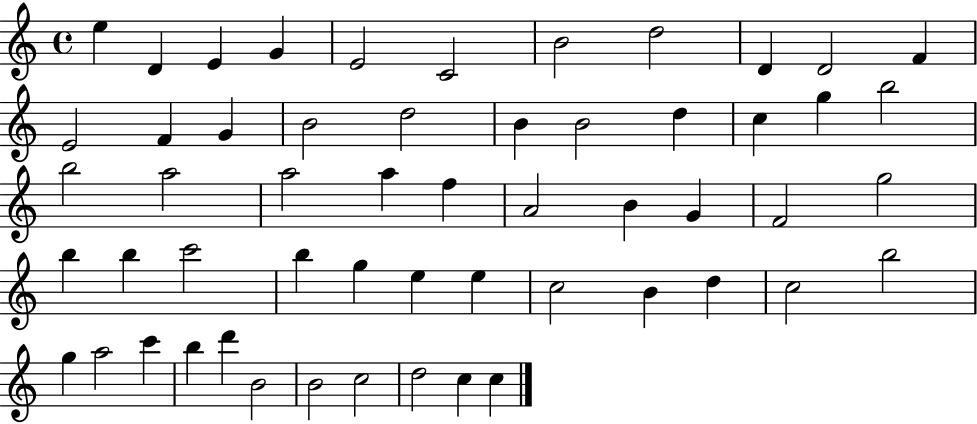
E5/q D4/q E4/q G4/q E4/h C4/h B4/h D5/h D4/q D4/h F4/q E4/h F4/q G4/q B4/h D5/h B4/q B4/h D5/q C5/q G5/q B5/h B5/h A5/h A5/h A5/q F5/q A4/h B4/q G4/q F4/h G5/h B5/q B5/q C6/h B5/q G5/q E5/q E5/q C5/h B4/q D5/q C5/h B5/h G5/q A5/h C6/q B5/q D6/q B4/h B4/h C5/h D5/h C5/q C5/q